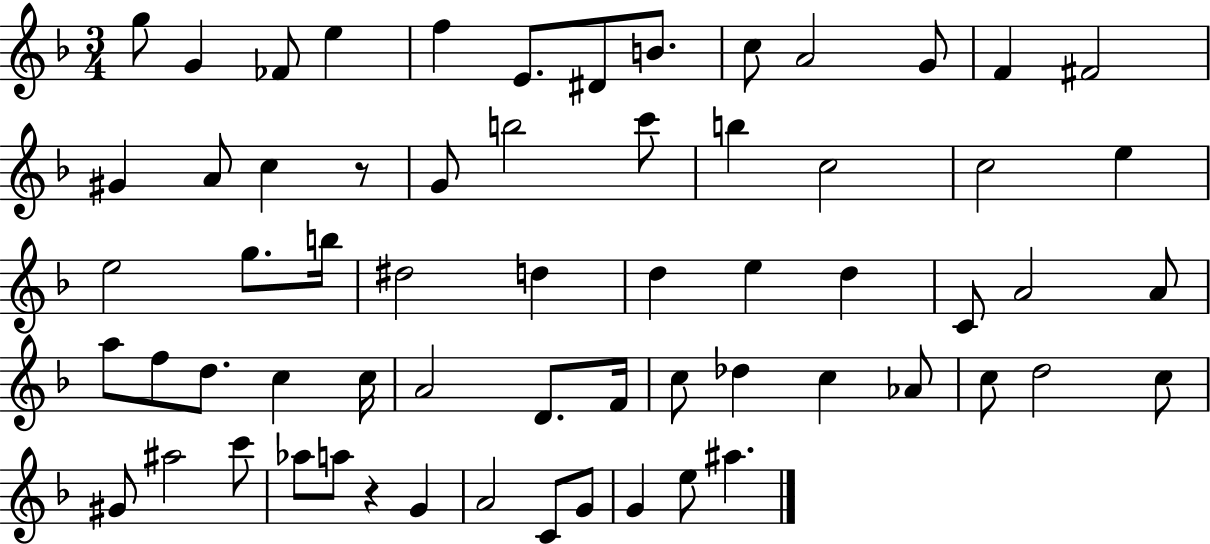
{
  \clef treble
  \numericTimeSignature
  \time 3/4
  \key f \major
  g''8 g'4 fes'8 e''4 | f''4 e'8. dis'8 b'8. | c''8 a'2 g'8 | f'4 fis'2 | \break gis'4 a'8 c''4 r8 | g'8 b''2 c'''8 | b''4 c''2 | c''2 e''4 | \break e''2 g''8. b''16 | dis''2 d''4 | d''4 e''4 d''4 | c'8 a'2 a'8 | \break a''8 f''8 d''8. c''4 c''16 | a'2 d'8. f'16 | c''8 des''4 c''4 aes'8 | c''8 d''2 c''8 | \break gis'8 ais''2 c'''8 | aes''8 a''8 r4 g'4 | a'2 c'8 g'8 | g'4 e''8 ais''4. | \break \bar "|."
}